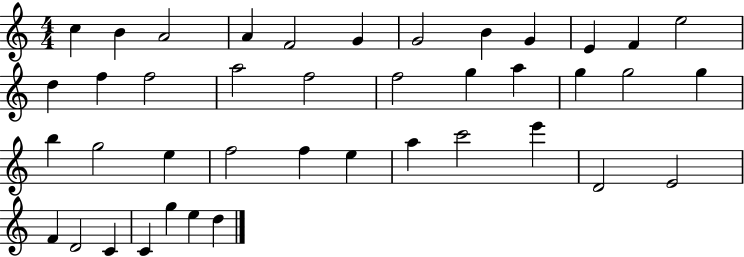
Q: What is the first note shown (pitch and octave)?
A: C5